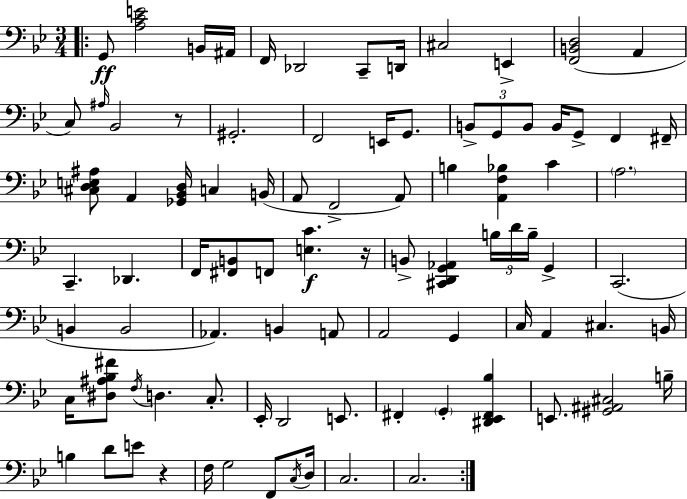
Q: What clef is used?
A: bass